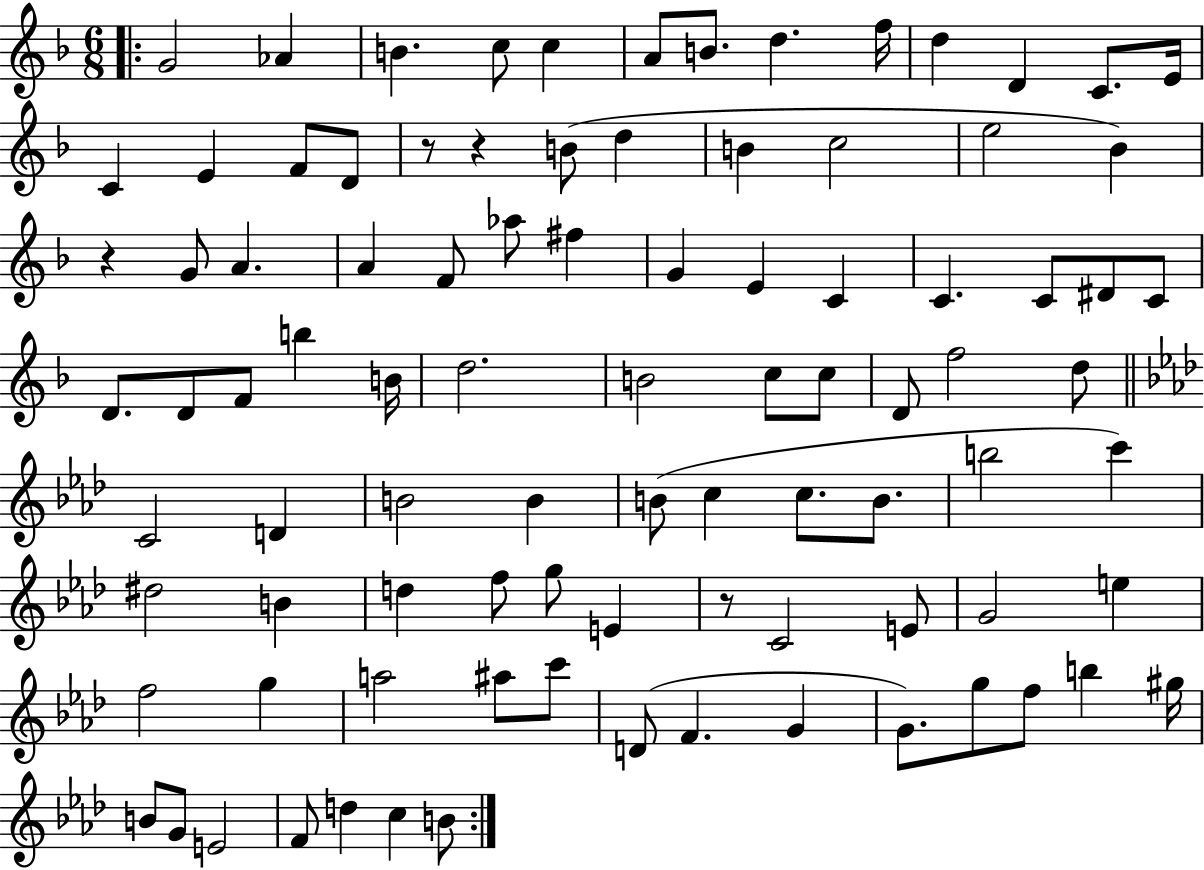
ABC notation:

X:1
T:
M:6/8
L:1/8
K:F
|: G4 _A2 | =B3 c c2 | A =B3/2 d3 f/2 | d2 D2 C3/2 E/2 |
C2 E2 F D | z z2 (=B d2 | =B2 c4 | e4 B2) |
z2 G A3 | A2 F _a ^f2 | G2 E2 C2 | C3 C ^D C |
D3/2 D F =b2 =B/2 | d6 | =B4 c c | D f4 d ||
K:Ab
C4 =D2 | =B4 =B2 | (=B c2 c3/2 =B3/2 | =b4 c'2) |
^d4 =B2 | =d2 f g =E2 | z C4 =E | G4 =e2 |
f4 g2 | =a4 ^a c' | (=D F3 G2 | G3/2) g f =b2 ^g/2 |
=B G =E4 | F =d2 c2 =B :|